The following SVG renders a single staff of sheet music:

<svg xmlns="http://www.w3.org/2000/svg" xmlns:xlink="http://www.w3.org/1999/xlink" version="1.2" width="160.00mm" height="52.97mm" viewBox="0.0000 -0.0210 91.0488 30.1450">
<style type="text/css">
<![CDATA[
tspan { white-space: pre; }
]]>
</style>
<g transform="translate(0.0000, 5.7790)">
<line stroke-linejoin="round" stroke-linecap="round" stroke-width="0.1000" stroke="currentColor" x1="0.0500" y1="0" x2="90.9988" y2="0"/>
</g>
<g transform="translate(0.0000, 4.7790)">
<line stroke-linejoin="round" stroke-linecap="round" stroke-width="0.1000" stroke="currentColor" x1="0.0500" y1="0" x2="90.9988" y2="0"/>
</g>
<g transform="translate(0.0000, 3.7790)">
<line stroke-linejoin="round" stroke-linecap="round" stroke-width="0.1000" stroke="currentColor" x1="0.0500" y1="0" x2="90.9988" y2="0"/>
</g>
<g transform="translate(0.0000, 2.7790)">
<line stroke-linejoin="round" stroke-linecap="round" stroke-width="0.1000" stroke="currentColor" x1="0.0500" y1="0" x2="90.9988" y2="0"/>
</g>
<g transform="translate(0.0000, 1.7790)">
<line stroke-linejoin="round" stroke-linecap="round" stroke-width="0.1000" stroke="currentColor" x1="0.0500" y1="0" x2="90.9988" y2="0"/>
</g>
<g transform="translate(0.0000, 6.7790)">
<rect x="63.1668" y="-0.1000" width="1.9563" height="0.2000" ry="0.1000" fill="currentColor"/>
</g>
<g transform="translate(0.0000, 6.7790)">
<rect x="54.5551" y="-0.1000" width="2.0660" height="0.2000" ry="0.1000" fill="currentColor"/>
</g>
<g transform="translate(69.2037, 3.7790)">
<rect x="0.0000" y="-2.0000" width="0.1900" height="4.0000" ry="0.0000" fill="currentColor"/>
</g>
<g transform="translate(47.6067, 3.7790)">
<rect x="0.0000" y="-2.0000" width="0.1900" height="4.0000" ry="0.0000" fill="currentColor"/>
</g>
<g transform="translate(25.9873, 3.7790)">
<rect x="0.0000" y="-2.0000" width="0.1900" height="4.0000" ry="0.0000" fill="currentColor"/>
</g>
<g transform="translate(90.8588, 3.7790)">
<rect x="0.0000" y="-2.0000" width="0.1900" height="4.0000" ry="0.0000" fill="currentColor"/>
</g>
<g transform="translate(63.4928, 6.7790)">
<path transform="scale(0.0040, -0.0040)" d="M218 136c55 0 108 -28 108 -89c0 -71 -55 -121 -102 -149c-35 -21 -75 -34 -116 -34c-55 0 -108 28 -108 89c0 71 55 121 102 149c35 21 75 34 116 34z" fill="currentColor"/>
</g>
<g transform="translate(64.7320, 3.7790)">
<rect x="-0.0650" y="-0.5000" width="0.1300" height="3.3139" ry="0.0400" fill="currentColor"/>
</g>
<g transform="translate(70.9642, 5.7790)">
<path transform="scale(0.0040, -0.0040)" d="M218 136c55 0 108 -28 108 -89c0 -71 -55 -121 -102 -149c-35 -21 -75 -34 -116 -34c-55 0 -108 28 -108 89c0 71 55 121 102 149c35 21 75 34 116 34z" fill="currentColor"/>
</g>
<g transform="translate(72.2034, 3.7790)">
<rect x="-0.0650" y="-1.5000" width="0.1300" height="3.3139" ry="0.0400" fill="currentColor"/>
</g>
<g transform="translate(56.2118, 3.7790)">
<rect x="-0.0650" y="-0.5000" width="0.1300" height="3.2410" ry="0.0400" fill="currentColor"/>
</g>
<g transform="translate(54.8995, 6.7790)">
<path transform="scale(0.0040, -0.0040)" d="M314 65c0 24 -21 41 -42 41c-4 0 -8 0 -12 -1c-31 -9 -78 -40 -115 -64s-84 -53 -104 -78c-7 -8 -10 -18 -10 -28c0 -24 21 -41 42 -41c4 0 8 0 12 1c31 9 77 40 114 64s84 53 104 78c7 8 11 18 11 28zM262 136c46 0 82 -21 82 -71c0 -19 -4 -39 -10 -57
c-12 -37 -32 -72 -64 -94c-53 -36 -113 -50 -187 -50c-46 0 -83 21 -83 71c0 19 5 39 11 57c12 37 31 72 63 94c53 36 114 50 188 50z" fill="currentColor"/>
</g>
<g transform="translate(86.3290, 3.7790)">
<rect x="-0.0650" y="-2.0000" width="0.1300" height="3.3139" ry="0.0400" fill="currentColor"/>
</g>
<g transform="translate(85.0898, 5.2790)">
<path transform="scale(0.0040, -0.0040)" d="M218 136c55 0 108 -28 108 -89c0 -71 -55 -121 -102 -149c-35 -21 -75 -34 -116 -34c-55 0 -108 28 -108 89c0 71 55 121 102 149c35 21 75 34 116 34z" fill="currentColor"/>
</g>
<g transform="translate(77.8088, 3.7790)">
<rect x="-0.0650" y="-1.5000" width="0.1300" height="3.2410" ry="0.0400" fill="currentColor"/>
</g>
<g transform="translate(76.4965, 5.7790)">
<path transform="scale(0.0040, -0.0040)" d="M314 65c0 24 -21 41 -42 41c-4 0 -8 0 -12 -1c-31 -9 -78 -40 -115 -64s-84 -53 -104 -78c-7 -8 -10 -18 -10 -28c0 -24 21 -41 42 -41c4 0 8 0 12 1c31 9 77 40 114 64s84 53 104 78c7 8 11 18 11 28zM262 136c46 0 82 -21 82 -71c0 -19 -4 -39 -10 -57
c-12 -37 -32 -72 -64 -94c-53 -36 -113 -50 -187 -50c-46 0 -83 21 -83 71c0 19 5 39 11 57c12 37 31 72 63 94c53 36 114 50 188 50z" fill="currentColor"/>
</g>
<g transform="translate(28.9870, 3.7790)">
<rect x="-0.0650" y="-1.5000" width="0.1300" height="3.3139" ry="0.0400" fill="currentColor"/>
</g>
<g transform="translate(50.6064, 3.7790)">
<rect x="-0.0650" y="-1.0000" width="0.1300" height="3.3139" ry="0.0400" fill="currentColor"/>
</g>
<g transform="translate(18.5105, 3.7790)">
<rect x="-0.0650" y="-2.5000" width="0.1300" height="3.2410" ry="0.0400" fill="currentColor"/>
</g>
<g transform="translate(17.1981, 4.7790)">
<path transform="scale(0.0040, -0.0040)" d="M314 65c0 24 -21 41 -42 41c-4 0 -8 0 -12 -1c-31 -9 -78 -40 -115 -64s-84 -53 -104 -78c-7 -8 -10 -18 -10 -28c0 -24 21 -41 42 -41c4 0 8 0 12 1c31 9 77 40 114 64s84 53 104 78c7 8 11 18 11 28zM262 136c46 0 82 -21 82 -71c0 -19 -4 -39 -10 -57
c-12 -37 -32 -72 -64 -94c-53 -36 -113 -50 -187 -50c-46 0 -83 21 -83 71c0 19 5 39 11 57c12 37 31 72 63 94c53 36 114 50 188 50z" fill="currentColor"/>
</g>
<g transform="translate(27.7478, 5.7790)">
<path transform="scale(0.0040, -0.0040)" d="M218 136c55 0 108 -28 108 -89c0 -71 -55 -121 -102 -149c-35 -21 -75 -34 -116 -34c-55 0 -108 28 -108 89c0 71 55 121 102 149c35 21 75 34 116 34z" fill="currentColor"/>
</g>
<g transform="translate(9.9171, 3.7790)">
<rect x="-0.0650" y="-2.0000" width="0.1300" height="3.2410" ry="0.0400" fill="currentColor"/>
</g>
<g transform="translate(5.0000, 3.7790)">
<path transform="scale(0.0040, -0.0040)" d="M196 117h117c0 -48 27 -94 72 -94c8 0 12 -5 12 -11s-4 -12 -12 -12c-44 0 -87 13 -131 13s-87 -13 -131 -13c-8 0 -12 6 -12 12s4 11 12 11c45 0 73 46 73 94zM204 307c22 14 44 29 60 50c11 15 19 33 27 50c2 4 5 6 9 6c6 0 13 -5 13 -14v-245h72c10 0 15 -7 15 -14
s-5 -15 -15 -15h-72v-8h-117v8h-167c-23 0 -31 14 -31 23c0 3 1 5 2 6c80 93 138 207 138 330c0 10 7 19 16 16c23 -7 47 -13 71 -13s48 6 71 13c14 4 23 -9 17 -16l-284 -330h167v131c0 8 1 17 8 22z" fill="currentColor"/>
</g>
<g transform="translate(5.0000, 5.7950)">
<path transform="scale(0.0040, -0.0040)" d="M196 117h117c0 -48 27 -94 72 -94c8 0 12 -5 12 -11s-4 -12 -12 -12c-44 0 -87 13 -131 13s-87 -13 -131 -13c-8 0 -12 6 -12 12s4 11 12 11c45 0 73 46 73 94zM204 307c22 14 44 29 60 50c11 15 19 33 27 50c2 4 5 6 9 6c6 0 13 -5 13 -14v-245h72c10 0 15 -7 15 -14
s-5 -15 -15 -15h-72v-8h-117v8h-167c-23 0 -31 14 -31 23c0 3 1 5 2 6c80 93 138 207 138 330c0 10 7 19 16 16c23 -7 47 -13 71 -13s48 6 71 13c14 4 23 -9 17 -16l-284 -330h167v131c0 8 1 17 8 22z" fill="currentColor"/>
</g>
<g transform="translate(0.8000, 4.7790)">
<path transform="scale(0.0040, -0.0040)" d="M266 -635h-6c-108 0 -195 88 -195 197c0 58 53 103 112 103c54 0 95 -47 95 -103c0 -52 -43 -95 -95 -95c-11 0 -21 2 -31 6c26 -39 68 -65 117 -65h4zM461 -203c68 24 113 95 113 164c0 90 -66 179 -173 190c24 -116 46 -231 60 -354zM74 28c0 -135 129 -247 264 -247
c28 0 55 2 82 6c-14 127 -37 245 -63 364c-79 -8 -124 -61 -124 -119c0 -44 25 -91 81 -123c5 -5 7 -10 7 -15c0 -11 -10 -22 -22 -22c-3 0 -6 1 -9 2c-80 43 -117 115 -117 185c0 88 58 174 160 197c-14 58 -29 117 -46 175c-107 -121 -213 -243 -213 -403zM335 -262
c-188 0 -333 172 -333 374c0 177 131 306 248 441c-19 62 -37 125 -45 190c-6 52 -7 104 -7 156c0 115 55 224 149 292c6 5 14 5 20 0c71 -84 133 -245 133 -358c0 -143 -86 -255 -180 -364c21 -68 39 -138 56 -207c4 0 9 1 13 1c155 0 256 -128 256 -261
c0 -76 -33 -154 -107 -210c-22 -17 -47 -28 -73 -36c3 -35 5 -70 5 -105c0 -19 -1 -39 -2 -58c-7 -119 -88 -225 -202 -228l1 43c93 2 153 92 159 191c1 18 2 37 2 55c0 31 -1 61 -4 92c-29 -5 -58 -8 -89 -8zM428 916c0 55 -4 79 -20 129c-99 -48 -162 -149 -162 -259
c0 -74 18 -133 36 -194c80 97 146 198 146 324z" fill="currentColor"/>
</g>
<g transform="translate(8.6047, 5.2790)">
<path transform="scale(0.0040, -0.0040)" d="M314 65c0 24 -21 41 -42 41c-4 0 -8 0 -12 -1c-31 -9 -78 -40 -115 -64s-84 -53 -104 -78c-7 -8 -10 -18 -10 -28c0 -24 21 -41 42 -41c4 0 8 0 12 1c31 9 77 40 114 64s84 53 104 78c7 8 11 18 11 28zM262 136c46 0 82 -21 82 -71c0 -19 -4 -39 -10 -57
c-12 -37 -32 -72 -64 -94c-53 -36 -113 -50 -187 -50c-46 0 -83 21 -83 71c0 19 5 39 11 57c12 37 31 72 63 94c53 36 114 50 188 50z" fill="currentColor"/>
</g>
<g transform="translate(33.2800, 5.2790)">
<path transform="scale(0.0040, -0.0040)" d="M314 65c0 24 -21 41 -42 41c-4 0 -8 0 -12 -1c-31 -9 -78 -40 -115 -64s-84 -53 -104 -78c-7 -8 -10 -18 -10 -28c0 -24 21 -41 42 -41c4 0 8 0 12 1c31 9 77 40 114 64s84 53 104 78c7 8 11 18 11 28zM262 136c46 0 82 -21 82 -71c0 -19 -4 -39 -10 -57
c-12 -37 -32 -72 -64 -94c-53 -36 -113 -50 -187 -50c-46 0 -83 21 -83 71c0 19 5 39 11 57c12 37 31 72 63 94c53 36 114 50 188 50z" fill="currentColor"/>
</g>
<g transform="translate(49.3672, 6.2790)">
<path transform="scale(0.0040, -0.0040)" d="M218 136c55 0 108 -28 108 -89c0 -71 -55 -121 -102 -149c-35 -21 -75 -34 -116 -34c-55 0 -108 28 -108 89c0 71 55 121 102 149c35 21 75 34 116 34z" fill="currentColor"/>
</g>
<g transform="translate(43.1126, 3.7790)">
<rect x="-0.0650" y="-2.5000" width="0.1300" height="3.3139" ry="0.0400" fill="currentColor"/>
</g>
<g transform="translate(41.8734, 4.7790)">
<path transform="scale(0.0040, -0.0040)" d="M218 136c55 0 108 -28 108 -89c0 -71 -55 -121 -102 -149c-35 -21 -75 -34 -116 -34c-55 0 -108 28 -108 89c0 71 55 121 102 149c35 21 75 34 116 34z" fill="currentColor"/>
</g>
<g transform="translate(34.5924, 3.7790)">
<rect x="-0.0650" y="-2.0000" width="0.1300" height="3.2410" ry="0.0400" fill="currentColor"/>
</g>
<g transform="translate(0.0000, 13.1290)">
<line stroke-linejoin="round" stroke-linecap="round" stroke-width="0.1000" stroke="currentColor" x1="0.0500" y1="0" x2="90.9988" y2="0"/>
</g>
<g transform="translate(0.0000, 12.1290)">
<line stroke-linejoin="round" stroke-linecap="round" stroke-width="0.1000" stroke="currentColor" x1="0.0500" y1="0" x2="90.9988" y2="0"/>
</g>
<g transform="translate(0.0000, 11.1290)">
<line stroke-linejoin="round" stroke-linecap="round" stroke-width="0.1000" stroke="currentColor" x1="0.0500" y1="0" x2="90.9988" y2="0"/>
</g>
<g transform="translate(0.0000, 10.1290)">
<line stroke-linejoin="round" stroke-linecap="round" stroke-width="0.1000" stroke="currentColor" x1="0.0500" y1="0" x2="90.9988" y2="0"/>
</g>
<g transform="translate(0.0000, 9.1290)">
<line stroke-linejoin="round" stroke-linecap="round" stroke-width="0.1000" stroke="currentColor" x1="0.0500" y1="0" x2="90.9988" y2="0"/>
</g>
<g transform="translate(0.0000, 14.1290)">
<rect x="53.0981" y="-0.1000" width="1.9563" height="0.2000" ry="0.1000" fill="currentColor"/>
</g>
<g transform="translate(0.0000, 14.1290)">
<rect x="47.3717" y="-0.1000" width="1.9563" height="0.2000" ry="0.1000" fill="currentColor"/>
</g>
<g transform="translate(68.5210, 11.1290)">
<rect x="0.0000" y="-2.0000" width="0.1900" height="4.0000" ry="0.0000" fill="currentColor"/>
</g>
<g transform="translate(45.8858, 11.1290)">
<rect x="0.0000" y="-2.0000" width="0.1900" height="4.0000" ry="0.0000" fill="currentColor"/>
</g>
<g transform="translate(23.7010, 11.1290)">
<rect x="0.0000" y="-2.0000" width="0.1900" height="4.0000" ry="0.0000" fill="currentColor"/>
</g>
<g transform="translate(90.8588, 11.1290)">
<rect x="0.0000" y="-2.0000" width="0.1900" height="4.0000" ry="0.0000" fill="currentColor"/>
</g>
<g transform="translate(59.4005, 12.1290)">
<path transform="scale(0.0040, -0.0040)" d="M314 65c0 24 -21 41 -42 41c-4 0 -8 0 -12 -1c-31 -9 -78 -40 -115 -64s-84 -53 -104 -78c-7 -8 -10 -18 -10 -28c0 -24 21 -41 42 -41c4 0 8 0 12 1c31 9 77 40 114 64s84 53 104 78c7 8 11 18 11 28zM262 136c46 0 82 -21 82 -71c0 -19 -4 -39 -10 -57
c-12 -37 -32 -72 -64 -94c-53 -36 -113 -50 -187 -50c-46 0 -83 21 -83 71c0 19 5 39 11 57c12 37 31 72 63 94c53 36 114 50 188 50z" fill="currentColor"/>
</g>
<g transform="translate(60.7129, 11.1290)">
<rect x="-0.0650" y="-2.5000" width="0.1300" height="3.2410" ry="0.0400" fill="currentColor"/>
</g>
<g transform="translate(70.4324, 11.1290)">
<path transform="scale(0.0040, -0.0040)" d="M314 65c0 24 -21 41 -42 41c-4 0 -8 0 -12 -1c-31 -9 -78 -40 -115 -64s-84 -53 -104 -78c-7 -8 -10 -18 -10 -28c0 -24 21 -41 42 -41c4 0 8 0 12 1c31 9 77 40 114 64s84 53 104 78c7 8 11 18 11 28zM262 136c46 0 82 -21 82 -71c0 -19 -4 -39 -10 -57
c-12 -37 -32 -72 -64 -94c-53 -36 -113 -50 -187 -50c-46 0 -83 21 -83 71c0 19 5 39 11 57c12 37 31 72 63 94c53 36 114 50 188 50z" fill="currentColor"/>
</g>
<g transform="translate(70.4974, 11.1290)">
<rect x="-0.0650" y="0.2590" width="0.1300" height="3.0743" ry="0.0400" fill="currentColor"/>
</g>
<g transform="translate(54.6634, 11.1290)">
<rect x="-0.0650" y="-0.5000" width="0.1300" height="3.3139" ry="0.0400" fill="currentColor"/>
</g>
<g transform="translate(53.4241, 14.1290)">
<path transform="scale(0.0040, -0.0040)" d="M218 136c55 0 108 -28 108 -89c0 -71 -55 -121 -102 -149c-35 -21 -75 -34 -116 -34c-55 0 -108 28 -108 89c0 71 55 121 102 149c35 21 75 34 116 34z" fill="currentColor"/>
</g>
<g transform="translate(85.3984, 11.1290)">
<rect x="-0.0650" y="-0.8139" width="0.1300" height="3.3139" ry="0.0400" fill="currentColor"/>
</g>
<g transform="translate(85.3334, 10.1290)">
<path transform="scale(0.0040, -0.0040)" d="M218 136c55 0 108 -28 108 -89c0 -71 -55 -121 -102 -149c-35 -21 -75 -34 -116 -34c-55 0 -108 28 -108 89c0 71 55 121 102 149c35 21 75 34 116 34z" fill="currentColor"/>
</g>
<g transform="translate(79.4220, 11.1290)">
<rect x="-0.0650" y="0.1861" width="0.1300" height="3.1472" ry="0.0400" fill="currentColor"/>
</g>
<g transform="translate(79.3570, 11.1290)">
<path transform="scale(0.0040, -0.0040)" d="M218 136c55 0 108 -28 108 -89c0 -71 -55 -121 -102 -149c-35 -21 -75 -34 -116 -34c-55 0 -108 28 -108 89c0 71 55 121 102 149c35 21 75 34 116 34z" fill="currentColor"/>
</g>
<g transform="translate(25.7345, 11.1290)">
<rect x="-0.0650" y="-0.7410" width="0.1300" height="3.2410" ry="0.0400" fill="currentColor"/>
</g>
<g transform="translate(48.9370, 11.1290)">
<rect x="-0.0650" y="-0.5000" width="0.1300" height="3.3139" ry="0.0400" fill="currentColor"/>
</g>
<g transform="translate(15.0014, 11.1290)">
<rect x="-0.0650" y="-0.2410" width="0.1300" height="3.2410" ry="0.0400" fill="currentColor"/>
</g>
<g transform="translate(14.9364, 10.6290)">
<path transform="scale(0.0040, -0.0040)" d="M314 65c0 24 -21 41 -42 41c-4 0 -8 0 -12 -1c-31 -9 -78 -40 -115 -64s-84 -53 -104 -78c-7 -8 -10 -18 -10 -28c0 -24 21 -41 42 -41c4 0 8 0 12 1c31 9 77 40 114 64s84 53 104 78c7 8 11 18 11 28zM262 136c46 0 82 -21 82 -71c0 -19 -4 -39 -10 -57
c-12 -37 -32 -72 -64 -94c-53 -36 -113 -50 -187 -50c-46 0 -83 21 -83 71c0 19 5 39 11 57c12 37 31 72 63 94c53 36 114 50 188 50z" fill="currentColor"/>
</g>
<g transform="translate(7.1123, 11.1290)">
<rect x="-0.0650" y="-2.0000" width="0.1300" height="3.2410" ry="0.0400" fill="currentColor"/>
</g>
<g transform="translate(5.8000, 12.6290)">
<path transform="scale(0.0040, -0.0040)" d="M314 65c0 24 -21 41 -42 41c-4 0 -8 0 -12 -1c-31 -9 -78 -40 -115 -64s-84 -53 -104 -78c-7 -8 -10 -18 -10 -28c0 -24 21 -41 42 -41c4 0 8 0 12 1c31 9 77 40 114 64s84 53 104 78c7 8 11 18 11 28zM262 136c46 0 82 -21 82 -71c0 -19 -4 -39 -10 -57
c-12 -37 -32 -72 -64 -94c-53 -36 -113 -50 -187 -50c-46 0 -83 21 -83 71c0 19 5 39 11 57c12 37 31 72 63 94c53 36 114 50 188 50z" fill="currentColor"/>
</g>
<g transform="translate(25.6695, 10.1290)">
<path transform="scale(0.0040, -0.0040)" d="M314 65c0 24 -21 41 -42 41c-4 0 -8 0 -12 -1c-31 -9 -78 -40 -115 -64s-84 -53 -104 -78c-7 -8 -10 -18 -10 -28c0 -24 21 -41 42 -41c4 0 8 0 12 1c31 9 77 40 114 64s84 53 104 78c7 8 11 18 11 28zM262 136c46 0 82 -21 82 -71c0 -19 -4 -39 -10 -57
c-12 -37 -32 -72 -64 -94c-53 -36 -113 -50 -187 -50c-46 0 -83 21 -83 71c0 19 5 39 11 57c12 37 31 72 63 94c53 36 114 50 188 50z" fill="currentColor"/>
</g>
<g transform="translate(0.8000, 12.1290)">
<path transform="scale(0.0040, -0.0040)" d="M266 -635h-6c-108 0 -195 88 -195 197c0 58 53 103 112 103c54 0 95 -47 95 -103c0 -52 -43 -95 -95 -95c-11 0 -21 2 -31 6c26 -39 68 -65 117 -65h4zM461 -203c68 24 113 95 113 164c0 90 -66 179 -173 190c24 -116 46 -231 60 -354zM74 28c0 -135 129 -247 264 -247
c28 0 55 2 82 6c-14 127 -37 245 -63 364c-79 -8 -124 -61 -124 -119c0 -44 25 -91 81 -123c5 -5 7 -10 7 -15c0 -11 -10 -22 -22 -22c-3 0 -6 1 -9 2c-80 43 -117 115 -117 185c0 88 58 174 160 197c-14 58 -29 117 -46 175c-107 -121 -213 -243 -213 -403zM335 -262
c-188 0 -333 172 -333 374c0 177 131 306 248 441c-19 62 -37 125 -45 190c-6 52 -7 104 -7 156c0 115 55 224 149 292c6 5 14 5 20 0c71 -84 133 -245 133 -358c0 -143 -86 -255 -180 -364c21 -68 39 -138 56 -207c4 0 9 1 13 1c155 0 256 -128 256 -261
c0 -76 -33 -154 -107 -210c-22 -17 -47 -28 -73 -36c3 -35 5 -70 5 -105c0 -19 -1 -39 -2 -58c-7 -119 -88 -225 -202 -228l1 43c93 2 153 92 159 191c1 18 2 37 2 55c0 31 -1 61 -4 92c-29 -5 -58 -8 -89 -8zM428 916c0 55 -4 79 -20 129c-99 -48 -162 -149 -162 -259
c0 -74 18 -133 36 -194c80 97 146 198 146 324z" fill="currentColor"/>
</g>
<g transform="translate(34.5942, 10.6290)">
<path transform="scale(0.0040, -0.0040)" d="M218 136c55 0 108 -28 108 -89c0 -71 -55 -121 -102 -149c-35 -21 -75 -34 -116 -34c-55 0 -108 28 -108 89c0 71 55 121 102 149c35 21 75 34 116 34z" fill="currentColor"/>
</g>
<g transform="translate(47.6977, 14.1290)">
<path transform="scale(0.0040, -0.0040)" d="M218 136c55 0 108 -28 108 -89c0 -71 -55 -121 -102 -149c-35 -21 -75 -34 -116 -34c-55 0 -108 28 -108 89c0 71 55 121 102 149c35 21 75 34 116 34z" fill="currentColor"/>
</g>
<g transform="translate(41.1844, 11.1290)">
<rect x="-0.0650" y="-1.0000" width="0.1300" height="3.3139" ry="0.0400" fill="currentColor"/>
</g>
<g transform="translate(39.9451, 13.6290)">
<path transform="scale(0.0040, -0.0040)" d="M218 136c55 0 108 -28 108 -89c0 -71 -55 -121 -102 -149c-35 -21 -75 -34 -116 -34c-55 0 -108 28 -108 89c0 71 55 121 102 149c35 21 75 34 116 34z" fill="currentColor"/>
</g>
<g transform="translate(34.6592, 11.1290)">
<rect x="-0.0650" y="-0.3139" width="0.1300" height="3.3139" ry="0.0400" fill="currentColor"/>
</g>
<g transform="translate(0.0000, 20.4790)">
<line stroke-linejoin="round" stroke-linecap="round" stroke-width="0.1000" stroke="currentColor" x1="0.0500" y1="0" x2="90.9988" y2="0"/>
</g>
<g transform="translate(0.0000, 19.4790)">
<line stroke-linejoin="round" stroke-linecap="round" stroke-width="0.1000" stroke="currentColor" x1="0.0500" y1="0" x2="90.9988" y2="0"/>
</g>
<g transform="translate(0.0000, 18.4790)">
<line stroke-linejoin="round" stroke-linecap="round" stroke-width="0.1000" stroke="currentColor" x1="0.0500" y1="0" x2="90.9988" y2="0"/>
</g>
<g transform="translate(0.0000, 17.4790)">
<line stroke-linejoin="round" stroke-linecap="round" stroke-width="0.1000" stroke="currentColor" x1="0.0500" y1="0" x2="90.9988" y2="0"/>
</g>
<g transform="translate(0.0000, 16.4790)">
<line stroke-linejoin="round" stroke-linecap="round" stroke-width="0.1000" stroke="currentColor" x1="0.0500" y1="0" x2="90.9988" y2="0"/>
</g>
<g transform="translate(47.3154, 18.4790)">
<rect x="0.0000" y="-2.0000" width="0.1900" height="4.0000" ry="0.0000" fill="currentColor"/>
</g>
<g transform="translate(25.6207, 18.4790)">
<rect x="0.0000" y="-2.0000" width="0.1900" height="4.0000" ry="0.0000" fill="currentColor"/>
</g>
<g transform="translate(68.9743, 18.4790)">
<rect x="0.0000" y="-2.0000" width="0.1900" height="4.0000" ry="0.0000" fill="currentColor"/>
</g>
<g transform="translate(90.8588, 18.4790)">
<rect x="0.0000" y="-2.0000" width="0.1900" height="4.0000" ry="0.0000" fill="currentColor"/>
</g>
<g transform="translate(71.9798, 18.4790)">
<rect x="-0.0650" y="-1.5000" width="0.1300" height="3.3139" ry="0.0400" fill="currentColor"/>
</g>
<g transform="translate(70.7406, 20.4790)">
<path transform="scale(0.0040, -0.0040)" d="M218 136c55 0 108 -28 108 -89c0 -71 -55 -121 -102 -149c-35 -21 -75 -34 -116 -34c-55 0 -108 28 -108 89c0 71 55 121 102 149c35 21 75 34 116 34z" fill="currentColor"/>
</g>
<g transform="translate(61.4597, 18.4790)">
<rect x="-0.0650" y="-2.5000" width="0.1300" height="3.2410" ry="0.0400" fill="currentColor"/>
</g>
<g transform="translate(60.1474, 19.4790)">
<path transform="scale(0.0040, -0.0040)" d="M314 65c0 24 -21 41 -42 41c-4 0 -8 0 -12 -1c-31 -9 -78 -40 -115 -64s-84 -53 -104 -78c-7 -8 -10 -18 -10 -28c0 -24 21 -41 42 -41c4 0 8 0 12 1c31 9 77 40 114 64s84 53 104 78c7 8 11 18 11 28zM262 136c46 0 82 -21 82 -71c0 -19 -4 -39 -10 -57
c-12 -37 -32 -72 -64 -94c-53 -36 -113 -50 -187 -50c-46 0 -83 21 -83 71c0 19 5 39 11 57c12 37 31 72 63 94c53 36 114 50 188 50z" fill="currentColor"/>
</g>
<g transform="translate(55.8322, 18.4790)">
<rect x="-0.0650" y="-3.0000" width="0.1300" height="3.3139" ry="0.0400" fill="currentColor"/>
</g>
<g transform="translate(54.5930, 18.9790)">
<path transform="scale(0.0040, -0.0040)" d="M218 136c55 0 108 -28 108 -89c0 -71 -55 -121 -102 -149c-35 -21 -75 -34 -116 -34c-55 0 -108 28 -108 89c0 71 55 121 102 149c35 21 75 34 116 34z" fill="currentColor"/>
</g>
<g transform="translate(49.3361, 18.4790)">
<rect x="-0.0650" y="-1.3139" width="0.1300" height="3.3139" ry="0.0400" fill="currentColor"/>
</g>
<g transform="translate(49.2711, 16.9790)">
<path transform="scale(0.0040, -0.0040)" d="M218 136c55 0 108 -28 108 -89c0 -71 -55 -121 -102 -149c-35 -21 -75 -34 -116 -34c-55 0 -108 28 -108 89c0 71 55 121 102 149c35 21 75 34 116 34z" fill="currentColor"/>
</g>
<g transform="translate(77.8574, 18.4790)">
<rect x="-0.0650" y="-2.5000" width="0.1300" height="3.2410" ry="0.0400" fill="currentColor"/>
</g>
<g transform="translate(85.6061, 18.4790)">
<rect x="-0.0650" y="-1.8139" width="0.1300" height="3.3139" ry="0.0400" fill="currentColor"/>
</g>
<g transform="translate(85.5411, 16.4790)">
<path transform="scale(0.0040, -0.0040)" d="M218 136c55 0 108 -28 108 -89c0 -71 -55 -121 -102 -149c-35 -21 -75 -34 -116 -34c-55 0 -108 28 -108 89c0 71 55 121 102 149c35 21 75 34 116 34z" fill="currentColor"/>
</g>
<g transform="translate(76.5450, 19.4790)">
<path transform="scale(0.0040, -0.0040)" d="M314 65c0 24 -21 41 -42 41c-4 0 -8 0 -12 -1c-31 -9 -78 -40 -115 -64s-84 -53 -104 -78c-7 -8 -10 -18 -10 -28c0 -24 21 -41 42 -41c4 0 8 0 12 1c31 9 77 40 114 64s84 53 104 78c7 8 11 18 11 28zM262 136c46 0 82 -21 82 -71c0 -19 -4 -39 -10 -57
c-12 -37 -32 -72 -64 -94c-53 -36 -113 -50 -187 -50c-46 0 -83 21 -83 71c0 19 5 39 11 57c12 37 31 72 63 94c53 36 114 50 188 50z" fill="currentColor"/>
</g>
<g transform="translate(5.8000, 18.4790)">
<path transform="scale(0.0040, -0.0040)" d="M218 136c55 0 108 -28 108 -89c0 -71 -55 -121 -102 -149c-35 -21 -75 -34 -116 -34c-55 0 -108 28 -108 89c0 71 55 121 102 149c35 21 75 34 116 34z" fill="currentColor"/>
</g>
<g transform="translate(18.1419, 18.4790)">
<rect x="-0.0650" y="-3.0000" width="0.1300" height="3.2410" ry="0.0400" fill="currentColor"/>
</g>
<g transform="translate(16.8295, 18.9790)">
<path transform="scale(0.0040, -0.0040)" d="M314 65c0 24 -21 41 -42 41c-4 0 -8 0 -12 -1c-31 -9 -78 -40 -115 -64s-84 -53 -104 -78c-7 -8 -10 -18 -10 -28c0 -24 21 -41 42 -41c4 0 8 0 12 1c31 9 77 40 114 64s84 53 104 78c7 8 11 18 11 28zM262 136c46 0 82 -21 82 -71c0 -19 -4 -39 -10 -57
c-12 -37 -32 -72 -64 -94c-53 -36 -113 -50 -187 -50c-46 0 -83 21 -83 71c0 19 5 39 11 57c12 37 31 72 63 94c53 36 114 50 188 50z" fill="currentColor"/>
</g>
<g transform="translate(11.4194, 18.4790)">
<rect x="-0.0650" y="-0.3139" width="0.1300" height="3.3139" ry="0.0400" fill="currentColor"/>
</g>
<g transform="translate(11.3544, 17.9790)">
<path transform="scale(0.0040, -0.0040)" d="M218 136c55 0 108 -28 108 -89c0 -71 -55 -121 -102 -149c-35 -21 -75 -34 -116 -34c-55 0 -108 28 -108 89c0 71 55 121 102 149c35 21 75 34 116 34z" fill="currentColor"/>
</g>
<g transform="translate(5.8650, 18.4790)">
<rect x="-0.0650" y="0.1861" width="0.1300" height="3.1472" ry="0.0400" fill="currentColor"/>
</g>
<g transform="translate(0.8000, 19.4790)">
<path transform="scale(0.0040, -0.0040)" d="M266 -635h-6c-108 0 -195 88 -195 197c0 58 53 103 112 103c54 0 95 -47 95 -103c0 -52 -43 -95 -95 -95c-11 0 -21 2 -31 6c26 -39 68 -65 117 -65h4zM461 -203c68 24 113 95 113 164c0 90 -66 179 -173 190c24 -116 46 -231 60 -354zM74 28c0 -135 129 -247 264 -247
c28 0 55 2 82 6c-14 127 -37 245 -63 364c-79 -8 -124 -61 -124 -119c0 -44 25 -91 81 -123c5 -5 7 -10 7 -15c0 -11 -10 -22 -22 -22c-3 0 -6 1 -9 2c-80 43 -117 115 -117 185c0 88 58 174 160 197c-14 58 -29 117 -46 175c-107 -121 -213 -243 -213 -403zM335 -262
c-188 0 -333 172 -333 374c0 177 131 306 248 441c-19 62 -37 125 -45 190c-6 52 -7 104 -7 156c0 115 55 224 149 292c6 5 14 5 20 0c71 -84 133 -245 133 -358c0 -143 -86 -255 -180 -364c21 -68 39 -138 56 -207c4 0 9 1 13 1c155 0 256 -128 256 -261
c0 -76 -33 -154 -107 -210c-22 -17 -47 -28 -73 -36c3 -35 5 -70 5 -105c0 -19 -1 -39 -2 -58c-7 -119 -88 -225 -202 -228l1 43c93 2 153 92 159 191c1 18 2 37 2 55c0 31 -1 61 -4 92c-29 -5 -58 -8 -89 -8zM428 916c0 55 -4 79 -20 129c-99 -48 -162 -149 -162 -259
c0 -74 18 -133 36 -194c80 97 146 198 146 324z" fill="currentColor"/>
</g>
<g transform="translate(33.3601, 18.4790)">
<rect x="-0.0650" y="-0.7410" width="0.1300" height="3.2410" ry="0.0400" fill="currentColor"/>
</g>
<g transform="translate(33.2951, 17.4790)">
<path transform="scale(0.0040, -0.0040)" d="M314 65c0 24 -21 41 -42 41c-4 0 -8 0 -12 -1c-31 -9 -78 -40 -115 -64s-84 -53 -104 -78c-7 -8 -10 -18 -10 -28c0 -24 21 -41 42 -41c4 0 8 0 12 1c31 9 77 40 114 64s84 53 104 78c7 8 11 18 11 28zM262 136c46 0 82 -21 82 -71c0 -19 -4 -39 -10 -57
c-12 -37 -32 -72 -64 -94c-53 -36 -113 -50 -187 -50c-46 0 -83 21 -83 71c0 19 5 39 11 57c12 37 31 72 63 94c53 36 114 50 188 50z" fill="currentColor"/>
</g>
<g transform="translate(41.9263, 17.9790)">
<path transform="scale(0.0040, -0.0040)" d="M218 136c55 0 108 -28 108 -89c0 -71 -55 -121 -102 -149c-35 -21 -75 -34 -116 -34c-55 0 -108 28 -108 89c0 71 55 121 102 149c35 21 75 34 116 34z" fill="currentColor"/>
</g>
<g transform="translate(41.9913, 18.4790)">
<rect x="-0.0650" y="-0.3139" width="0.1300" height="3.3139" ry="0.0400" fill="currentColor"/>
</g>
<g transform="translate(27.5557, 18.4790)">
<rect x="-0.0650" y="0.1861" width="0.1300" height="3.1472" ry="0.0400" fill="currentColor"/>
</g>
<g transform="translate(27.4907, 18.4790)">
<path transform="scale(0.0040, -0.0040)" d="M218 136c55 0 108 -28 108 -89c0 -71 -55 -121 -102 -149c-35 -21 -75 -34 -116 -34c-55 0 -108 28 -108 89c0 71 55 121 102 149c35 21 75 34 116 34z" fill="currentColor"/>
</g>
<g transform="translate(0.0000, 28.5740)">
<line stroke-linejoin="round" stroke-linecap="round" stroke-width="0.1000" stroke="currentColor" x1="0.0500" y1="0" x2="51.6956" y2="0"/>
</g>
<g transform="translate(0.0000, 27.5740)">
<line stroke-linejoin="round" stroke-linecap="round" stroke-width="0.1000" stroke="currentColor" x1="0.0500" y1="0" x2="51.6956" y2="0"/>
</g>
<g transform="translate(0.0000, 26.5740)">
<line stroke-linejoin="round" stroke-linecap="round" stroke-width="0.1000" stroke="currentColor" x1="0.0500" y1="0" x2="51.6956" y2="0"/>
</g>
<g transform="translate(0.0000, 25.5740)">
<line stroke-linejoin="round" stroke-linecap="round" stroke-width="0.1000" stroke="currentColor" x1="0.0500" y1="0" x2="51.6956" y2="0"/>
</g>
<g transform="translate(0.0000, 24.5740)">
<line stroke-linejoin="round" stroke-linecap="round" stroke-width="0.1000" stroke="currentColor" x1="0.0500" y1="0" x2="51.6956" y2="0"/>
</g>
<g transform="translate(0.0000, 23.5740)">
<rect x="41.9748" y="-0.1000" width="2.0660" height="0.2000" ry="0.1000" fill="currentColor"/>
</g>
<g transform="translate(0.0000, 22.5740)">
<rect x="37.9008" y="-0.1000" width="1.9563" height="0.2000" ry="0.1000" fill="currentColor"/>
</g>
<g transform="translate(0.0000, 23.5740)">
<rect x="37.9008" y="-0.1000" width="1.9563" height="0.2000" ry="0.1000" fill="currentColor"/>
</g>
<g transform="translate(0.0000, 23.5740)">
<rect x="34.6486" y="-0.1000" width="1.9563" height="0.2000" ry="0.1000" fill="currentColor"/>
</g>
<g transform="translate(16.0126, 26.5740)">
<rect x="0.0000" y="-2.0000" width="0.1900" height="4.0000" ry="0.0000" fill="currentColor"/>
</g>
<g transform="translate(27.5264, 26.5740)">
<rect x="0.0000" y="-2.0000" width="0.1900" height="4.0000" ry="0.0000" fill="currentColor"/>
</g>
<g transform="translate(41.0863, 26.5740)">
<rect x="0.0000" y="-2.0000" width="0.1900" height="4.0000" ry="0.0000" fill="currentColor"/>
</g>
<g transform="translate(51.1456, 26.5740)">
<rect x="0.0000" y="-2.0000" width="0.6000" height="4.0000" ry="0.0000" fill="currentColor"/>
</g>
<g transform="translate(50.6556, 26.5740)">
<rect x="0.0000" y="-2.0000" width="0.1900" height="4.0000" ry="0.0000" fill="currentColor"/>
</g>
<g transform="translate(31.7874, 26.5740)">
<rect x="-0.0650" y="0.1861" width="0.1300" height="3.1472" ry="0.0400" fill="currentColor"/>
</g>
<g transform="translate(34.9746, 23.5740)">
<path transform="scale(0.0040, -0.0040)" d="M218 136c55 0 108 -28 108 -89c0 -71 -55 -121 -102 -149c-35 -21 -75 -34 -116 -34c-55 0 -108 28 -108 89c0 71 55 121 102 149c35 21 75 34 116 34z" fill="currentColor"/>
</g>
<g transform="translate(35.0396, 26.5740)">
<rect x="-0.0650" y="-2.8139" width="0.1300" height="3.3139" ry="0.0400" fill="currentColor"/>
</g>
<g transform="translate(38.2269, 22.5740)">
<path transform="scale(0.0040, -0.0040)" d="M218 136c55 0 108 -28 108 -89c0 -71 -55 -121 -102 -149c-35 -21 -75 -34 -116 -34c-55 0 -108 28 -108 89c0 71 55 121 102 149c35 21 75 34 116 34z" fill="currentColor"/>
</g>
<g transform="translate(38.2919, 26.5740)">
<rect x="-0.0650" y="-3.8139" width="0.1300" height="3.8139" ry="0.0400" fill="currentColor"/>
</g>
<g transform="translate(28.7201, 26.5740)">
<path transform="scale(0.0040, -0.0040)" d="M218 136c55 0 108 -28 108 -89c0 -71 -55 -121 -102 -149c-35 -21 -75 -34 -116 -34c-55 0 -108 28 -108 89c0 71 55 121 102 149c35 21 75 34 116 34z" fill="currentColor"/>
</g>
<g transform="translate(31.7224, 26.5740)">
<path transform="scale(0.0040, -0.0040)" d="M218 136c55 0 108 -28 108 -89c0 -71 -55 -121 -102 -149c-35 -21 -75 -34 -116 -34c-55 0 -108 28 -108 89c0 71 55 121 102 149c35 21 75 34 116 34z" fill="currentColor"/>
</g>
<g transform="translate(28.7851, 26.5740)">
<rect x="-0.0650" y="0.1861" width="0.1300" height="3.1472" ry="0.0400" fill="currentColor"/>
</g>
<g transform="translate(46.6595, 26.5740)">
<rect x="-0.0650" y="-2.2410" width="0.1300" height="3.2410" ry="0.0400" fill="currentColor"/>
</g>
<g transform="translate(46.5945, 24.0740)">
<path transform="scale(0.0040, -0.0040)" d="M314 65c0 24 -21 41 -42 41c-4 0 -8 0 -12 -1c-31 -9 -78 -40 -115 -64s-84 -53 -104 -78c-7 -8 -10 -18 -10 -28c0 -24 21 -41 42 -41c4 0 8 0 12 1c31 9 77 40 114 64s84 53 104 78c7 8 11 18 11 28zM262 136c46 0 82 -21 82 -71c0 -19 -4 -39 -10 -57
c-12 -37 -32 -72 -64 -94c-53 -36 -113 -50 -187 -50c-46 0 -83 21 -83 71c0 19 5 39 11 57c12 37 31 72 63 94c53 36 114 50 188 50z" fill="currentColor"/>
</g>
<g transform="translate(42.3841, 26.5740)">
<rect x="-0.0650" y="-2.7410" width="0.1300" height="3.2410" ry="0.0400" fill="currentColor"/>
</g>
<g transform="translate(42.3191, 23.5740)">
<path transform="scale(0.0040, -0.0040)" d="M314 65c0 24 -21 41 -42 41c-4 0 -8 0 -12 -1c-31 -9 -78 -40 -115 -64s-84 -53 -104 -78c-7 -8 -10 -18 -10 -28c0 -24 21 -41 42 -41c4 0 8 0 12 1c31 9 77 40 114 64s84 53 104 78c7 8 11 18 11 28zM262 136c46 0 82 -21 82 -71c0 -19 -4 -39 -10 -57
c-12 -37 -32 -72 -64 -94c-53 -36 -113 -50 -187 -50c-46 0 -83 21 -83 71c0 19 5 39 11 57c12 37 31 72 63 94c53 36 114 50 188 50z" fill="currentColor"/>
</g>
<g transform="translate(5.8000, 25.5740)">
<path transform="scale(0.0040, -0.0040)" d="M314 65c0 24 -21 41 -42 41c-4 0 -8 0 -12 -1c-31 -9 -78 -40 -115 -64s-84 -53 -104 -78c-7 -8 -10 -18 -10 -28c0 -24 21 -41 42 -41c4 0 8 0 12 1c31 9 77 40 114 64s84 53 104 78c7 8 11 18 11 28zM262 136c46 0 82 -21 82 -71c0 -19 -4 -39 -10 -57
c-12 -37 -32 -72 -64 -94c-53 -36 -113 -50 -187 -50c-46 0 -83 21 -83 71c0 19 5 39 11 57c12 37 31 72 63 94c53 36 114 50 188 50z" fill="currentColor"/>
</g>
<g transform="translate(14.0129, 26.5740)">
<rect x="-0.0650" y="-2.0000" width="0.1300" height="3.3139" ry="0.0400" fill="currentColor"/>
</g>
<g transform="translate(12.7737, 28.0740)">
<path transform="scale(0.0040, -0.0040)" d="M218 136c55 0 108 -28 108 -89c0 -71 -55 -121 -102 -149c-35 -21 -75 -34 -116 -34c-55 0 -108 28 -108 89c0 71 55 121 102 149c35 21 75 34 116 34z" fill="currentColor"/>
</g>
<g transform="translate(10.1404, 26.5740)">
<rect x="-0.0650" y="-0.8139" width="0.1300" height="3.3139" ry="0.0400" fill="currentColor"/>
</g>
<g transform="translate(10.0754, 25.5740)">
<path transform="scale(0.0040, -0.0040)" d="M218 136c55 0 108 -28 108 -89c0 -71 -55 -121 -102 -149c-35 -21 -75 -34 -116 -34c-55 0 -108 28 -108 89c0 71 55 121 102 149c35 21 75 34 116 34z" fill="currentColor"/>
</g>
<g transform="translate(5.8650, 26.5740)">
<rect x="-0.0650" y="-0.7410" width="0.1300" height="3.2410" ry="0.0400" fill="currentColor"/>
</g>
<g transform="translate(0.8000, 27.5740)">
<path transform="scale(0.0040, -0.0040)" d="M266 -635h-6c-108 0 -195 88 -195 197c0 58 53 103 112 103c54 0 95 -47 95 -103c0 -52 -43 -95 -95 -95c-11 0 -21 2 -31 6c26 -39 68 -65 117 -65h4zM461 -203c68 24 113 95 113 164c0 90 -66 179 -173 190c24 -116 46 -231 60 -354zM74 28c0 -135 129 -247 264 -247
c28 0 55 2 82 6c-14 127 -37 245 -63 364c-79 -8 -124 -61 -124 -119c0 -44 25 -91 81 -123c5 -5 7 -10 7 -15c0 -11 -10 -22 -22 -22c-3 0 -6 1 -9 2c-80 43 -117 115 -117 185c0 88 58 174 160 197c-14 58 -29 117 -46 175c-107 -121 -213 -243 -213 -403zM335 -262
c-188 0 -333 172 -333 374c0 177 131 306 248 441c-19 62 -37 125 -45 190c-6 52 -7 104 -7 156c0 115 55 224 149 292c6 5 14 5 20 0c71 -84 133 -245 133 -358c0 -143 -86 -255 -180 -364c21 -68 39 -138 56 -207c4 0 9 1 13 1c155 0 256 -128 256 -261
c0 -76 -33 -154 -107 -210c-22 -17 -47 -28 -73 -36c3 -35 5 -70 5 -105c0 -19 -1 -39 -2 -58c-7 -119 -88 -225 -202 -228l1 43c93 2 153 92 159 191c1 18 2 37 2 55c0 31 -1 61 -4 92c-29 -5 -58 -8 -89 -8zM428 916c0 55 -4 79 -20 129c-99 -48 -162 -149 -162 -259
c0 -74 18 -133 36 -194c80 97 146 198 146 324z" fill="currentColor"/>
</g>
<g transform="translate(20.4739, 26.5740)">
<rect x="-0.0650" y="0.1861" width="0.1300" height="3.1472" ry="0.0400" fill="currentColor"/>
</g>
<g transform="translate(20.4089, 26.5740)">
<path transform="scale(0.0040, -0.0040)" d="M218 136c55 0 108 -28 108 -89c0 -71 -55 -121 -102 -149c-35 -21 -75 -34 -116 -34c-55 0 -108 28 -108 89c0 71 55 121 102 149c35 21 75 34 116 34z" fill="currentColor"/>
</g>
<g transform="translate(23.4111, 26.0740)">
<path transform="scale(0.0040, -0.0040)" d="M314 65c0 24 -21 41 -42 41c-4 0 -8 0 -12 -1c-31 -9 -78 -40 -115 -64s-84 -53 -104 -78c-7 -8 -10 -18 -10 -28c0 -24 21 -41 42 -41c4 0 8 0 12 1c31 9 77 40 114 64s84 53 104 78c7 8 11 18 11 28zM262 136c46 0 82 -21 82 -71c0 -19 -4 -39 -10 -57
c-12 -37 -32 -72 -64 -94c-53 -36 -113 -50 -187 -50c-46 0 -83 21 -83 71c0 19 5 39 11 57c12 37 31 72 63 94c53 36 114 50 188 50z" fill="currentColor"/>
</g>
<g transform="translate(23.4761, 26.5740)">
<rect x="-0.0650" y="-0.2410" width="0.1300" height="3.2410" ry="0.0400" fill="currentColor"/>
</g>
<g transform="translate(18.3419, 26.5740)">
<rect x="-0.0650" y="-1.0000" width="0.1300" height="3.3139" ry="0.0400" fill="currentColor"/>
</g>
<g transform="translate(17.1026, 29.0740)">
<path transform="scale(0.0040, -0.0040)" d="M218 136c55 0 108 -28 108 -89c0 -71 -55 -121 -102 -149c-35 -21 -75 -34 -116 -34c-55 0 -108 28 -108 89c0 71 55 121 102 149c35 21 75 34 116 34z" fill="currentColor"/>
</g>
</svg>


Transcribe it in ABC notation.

X:1
T:
M:4/4
L:1/8
K:C
F4 G4 | E2 F4 G2 | D2 C4 C2 | E2 E4 F2 |
F4 c4 | d4 c2 D2 | C2 C2 G4 | B4 B2 d2 |
B2 c2 A4 | B2 d4 c2 | e2 A2 G4 | E2 G4 f2 |
d4 d2 F2 | D2 B2 c4 | B2 B2 a2 c'2 | a4 g4 |]